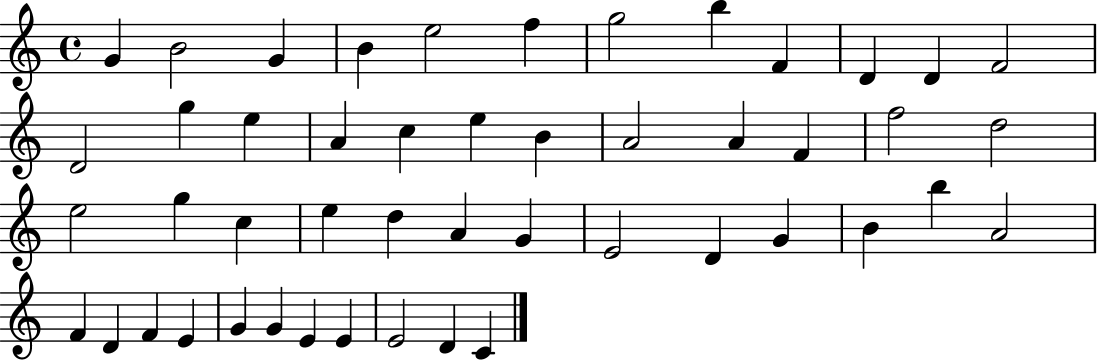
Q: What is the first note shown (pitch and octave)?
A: G4